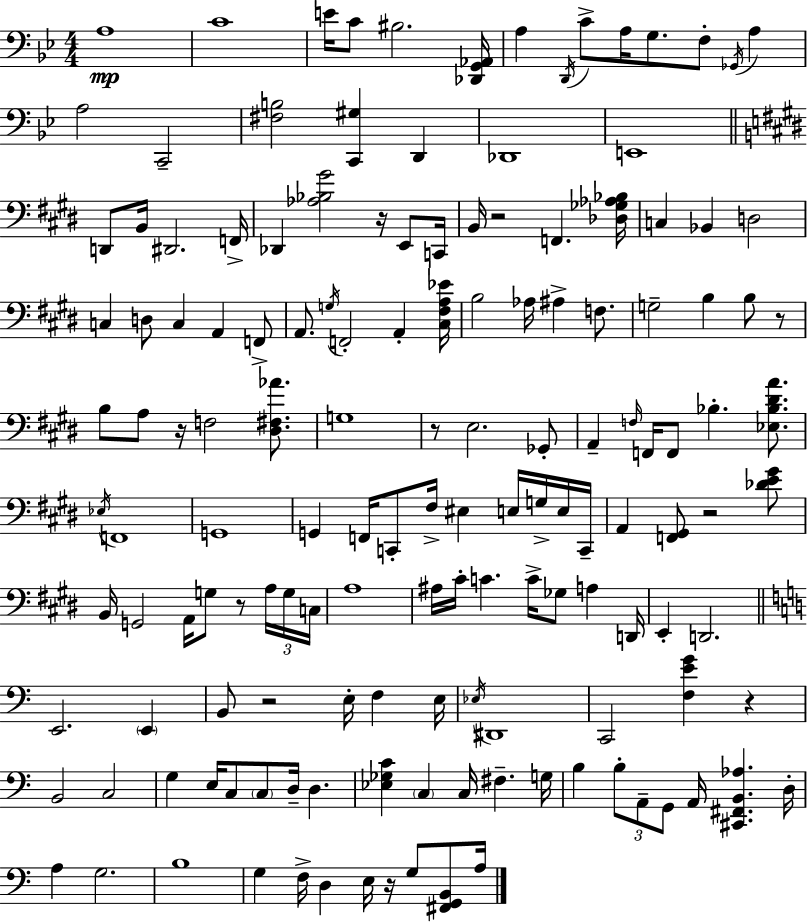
A3/w C4/w E4/s C4/e B#3/h. [Db2,G2,Ab2]/s A3/q {D2/s} C4/e A3/s G3/e. F3/e {Gb2/s} A3/q A3/h C2/h [F#3,B3]/h [C2,G#3]/q D2/q Db2/w E2/w D2/e B2/s D#2/h. F2/s Db2/q [Ab3,Bb3,G#4]/h R/s E2/e C2/s B2/s R/h F2/q. [Db3,Gb3,Ab3,Bb3]/s C3/q Bb2/q D3/h C3/q D3/e C3/q A2/q F2/e A2/e. {G3/s} F2/h A2/q [C#3,F#3,A3,Eb4]/s B3/h Ab3/s A#3/q F3/e. G3/h B3/q B3/e R/e B3/e A3/e R/s F3/h [D#3,F#3,Ab4]/e. G3/w R/e E3/h. Gb2/e A2/q {F3/s} F2/s F2/e Bb3/q. [Eb3,Bb3,D#4,A4]/e. {Eb3/s} F2/w G2/w G2/q F2/s C2/e F#3/s E#3/q E3/s G3/s E3/s C2/s A2/q [F2,G#2]/e R/h [Db4,E4,G#4]/e B2/s G2/h A2/s G3/e R/e 3(A3/s G3/s C3/s) A3/w A#3/s C#4/s C4/q. C4/s Gb3/e A3/q D2/s E2/q D2/h. E2/h. E2/q B2/e R/h E3/s F3/q E3/s {Eb3/s} D#2/w C2/h [F3,E4,G4]/q R/q B2/h C3/h G3/q E3/s C3/e C3/e D3/s D3/q. [Eb3,Gb3,C4]/q C3/q C3/s F#3/q. G3/s B3/q 3(B3/e A2/e G2/e) A2/s [C#2,F#2,B2,Ab3]/q. D3/s A3/q G3/h. B3/w G3/q F3/s D3/q E3/s R/s G3/e [F#2,G2,B2]/e A3/s